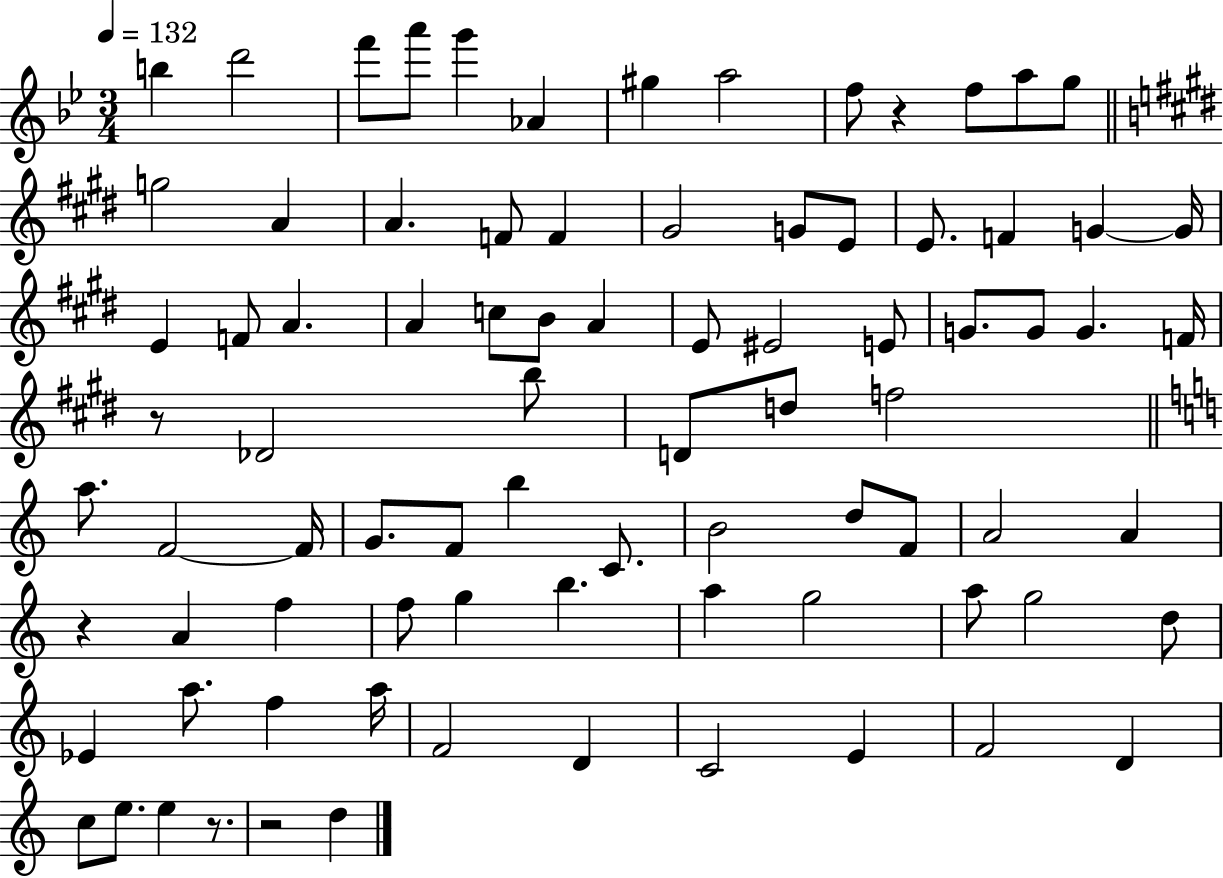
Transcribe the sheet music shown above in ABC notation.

X:1
T:
M:3/4
L:1/8
Q:1/4=132
K:Bb
=b2 d'4 | f' a' g'2 _A2 | ^g2 a4 | f z2 f a g ||
K:E
=g4 A2 | A3 =F =F2 | G4 =G E | E3/2 =F2 =G2- =G/2 |
E2 =F A3 | A2 =c B A2 | E ^E4 =E | =G3/2 =G =G3 =F/2 |
z _D4 b | =D =d =f4 ||
K:C
a3/2 F4- F/2 | G3/2 F b2 C3/2 | B4 d F | A4 A2 |
z2 A2 f2 | f g2 b3 | a2 g4 | a g4 d |
_E2 a3/2 f2 a/2 | F4 D2 | C4 E2 | F4 D2 |
c e3/2 e2 z3/2 | z4 d2 |]